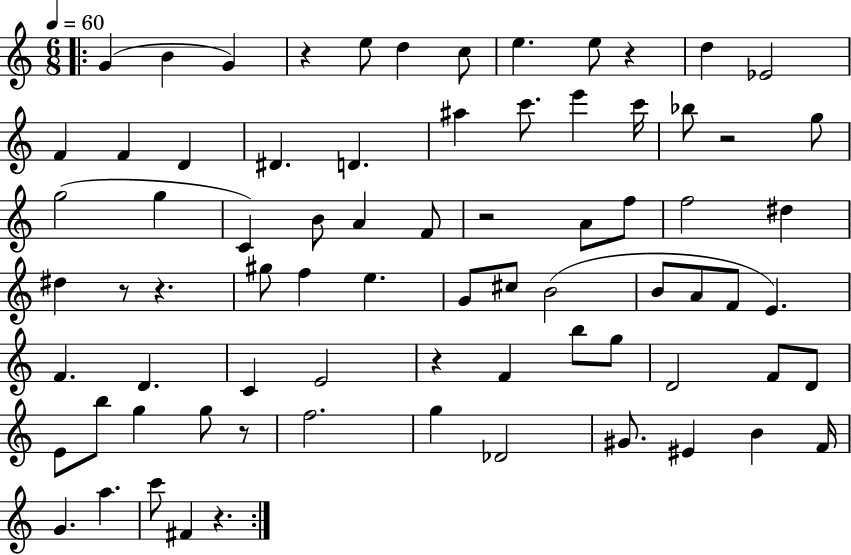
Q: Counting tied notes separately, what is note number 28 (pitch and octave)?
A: A4